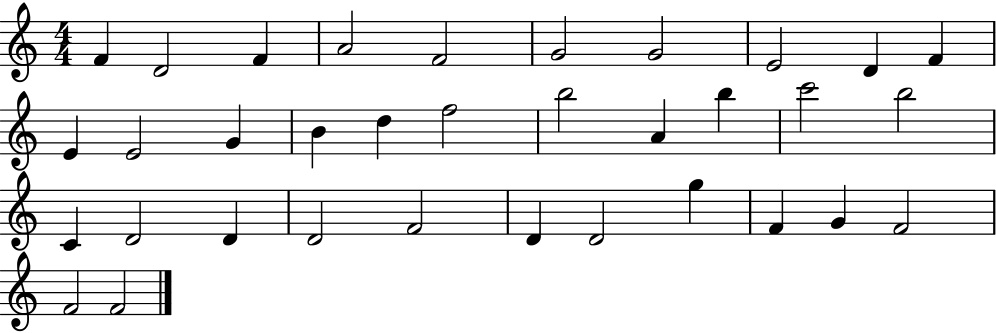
{
  \clef treble
  \numericTimeSignature
  \time 4/4
  \key c \major
  f'4 d'2 f'4 | a'2 f'2 | g'2 g'2 | e'2 d'4 f'4 | \break e'4 e'2 g'4 | b'4 d''4 f''2 | b''2 a'4 b''4 | c'''2 b''2 | \break c'4 d'2 d'4 | d'2 f'2 | d'4 d'2 g''4 | f'4 g'4 f'2 | \break f'2 f'2 | \bar "|."
}